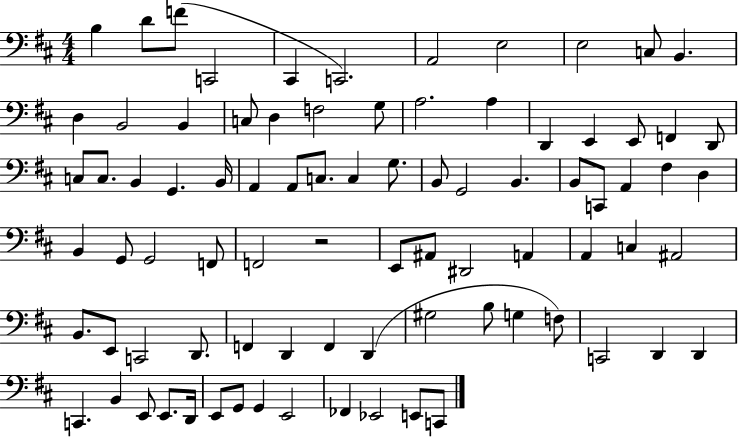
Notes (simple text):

B3/q D4/e F4/e C2/h C#2/q C2/h. A2/h E3/h E3/h C3/e B2/q. D3/q B2/h B2/q C3/e D3/q F3/h G3/e A3/h. A3/q D2/q E2/q E2/e F2/q D2/e C3/e C3/e. B2/q G2/q. B2/s A2/q A2/e C3/e. C3/q G3/e. B2/e G2/h B2/q. B2/e C2/e A2/q F#3/q D3/q B2/q G2/e G2/h F2/e F2/h R/h E2/e A#2/e D#2/h A2/q A2/q C3/q A#2/h B2/e. E2/e C2/h D2/e. F2/q D2/q F2/q D2/q G#3/h B3/e G3/q F3/e C2/h D2/q D2/q C2/q. B2/q E2/e E2/e. D2/s E2/e G2/e G2/q E2/h Fb2/q Eb2/h E2/e C2/e